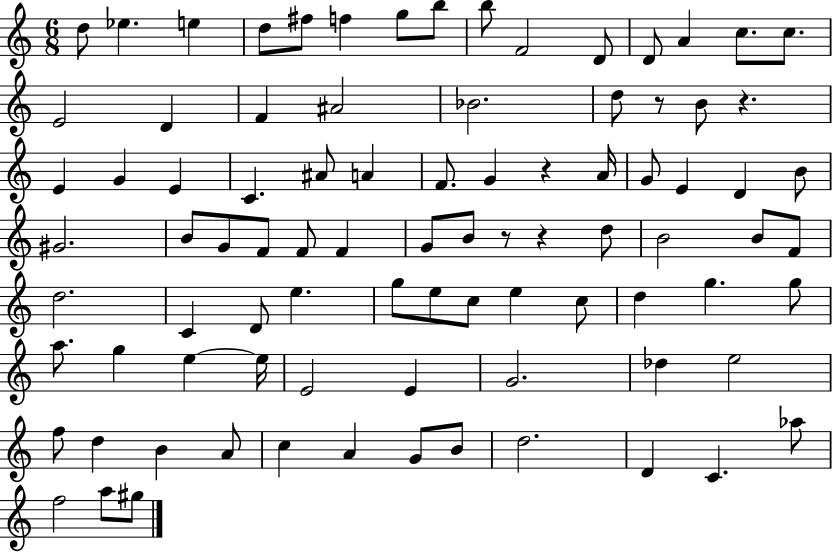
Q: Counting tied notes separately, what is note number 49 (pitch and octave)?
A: C4